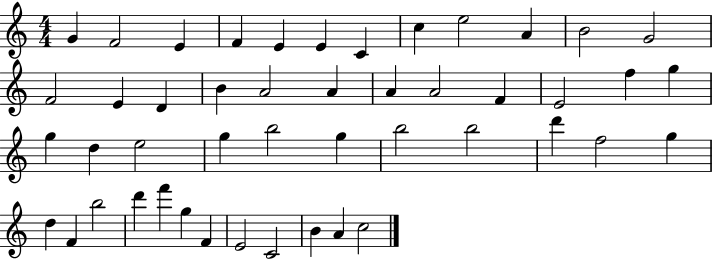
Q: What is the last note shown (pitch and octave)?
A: C5